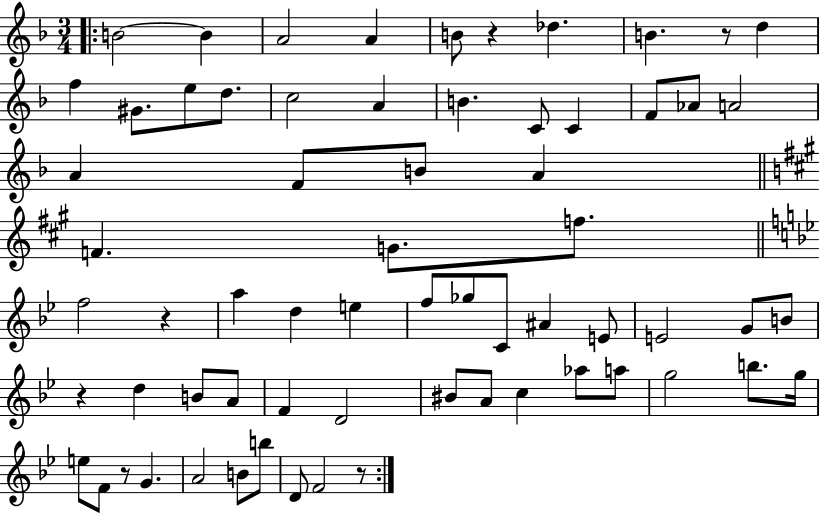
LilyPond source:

{
  \clef treble
  \numericTimeSignature
  \time 3/4
  \key f \major
  \repeat volta 2 { \bar ".|:" b'2~ b'4 | a'2 a'4 | b'8 r4 des''4. | b'4. r8 d''4 | \break f''4 gis'8. e''8 d''8. | c''2 a'4 | b'4. c'8 c'4 | f'8 aes'8 a'2 | \break a'4 f'8 b'8 a'4 | \bar "||" \break \key a \major f'4. g'8. f''8. | \bar "||" \break \key g \minor f''2 r4 | a''4 d''4 e''4 | f''8 ges''8 c'8 ais'4 e'8 | e'2 g'8 b'8 | \break r4 d''4 b'8 a'8 | f'4 d'2 | bis'8 a'8 c''4 aes''8 a''8 | g''2 b''8. g''16 | \break e''8 f'8 r8 g'4. | a'2 b'8 b''8 | d'8 f'2 r8 | }
}